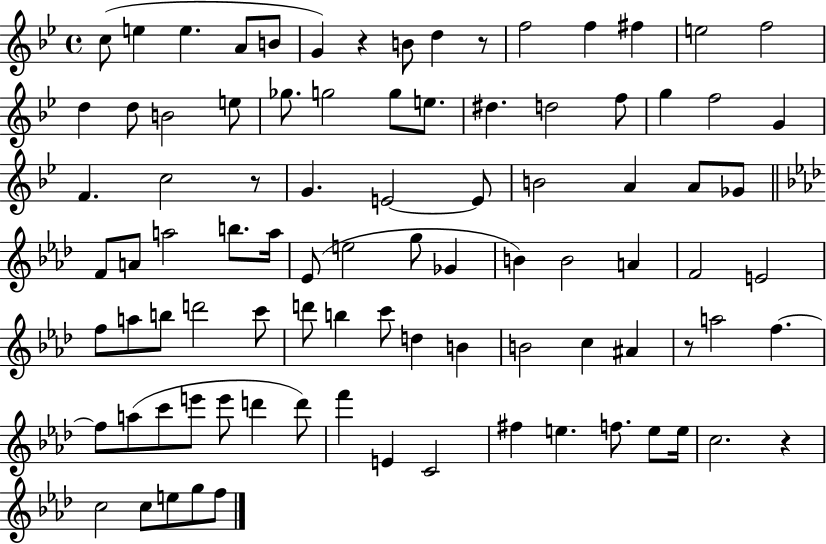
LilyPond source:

{
  \clef treble
  \time 4/4
  \defaultTimeSignature
  \key bes \major
  c''8( e''4 e''4. a'8 b'8 | g'4) r4 b'8 d''4 r8 | f''2 f''4 fis''4 | e''2 f''2 | \break d''4 d''8 b'2 e''8 | ges''8. g''2 g''8 e''8. | dis''4. d''2 f''8 | g''4 f''2 g'4 | \break f'4. c''2 r8 | g'4. e'2~ e'8 | b'2 a'4 a'8 ges'8 | \bar "||" \break \key f \minor f'8 a'8 a''2 b''8. a''16 | ees'8( e''2 g''8 ges'4 | b'4) b'2 a'4 | f'2 e'2 | \break f''8 a''8 b''8 d'''2 c'''8 | d'''8 b''4 c'''8 d''4 b'4 | b'2 c''4 ais'4 | r8 a''2 f''4.~ | \break f''8 a''8( c'''8 e'''8 e'''8 d'''4 d'''8) | f'''4 e'4 c'2 | fis''4 e''4. f''8. e''8 e''16 | c''2. r4 | \break c''2 c''8 e''8 g''8 f''8 | \bar "|."
}